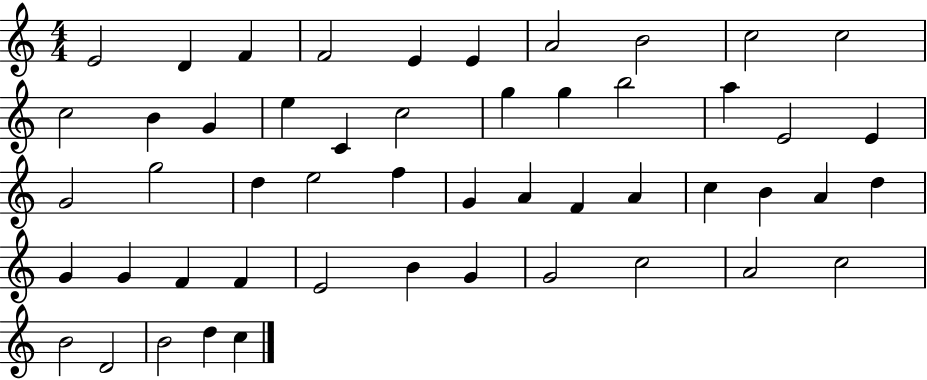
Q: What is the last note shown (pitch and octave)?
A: C5